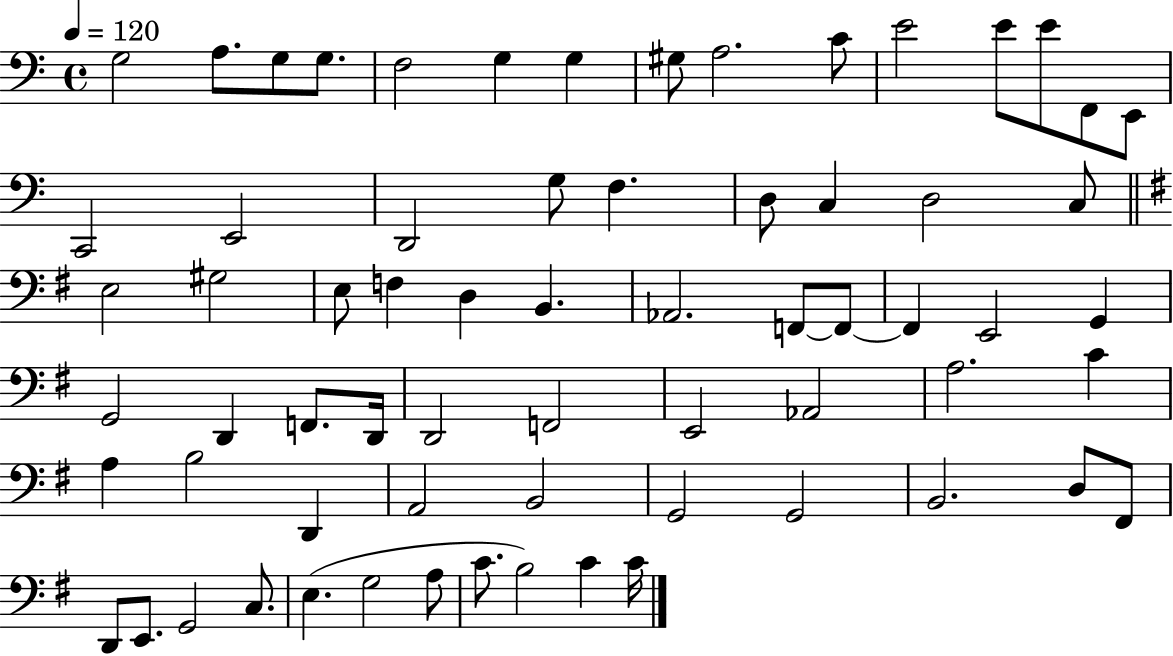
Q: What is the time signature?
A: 4/4